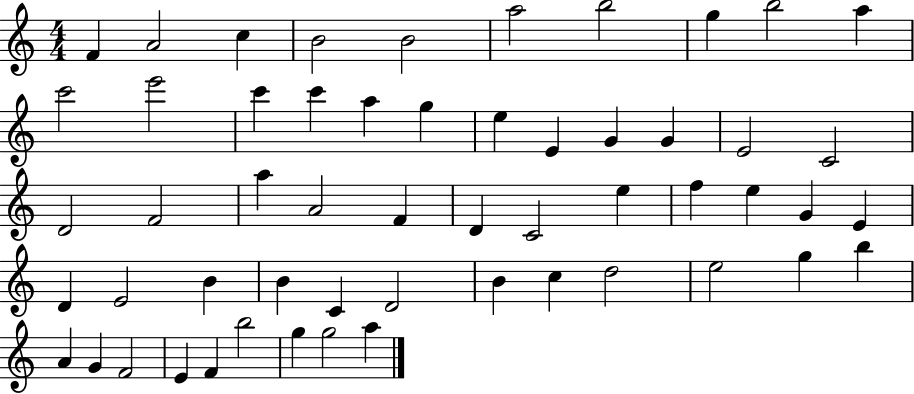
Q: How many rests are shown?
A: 0